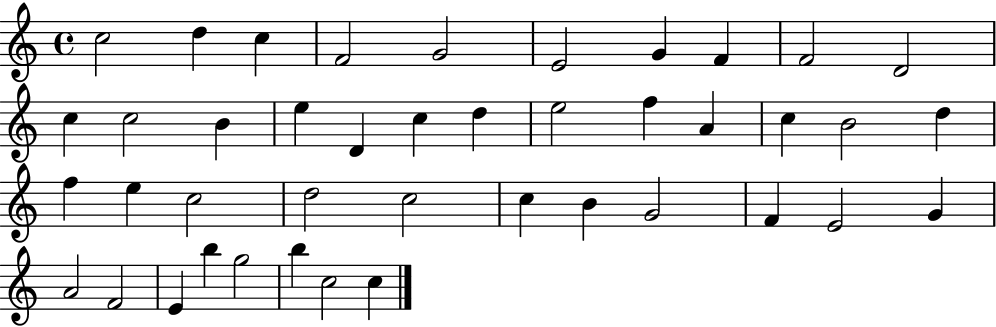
{
  \clef treble
  \time 4/4
  \defaultTimeSignature
  \key c \major
  c''2 d''4 c''4 | f'2 g'2 | e'2 g'4 f'4 | f'2 d'2 | \break c''4 c''2 b'4 | e''4 d'4 c''4 d''4 | e''2 f''4 a'4 | c''4 b'2 d''4 | \break f''4 e''4 c''2 | d''2 c''2 | c''4 b'4 g'2 | f'4 e'2 g'4 | \break a'2 f'2 | e'4 b''4 g''2 | b''4 c''2 c''4 | \bar "|."
}